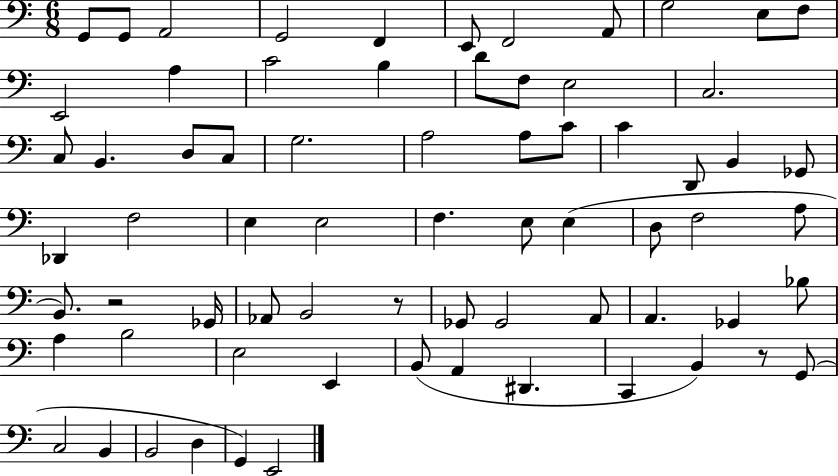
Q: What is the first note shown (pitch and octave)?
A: G2